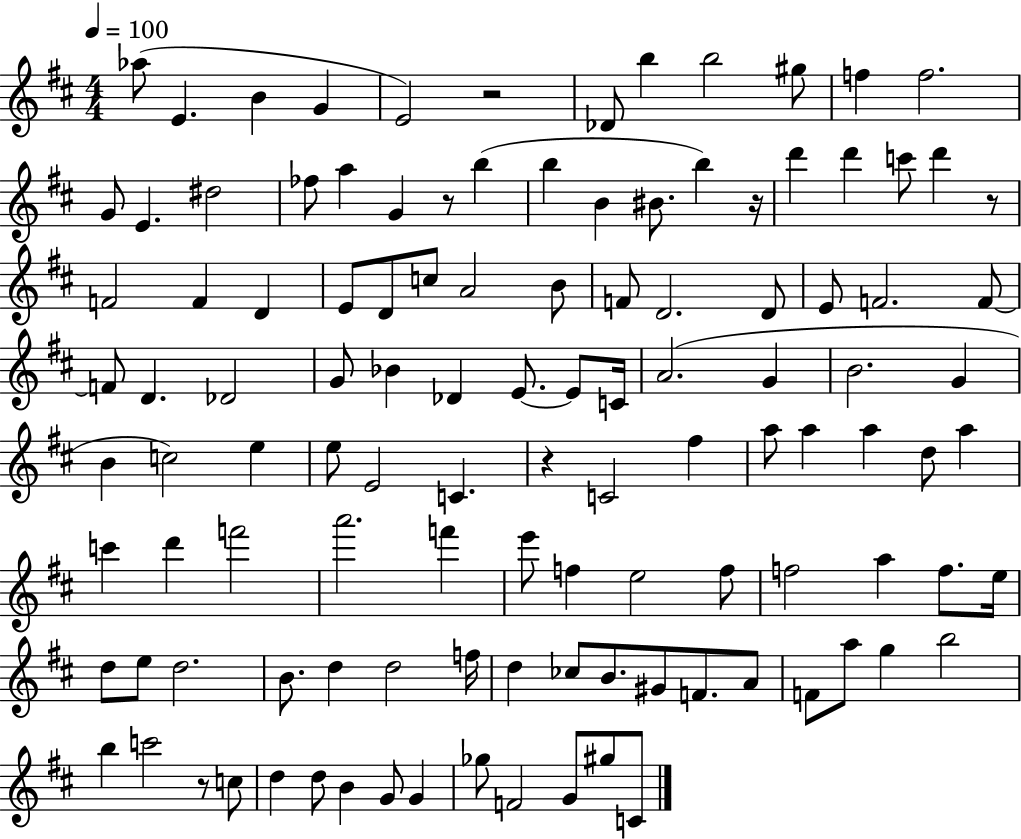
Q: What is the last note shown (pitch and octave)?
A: C4